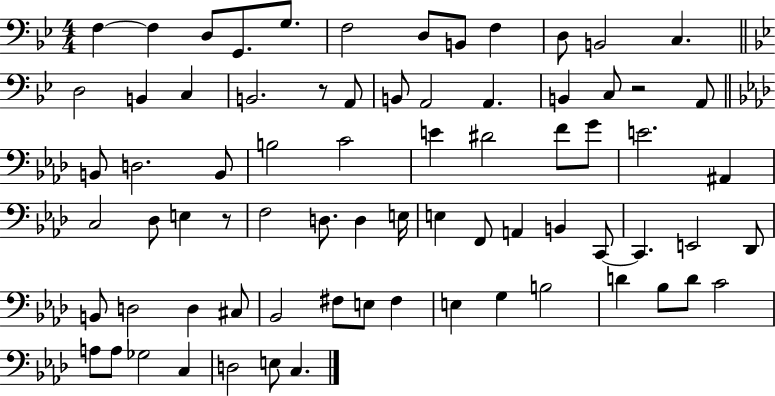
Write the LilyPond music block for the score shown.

{
  \clef bass
  \numericTimeSignature
  \time 4/4
  \key bes \major
  f4~ f4 d8 g,8. g8. | f2 d8 b,8 f4 | d8 b,2 c4. | \bar "||" \break \key g \minor d2 b,4 c4 | b,2. r8 a,8 | b,8 a,2 a,4. | b,4 c8 r2 a,8 | \break \bar "||" \break \key f \minor b,8 d2. b,8 | b2 c'2 | e'4 dis'2 f'8 g'8 | e'2. ais,4 | \break c2 des8 e4 r8 | f2 d8. d4 e16 | e4 f,8 a,4 b,4 c,8~ | c,4. e,2 des,8 | \break b,8 d2 d4 cis8 | bes,2 fis8 e8 fis4 | e4 g4 b2 | d'4 bes8 d'8 c'2 | \break a8 a8 ges2 c4 | d2 e8 c4. | \bar "|."
}